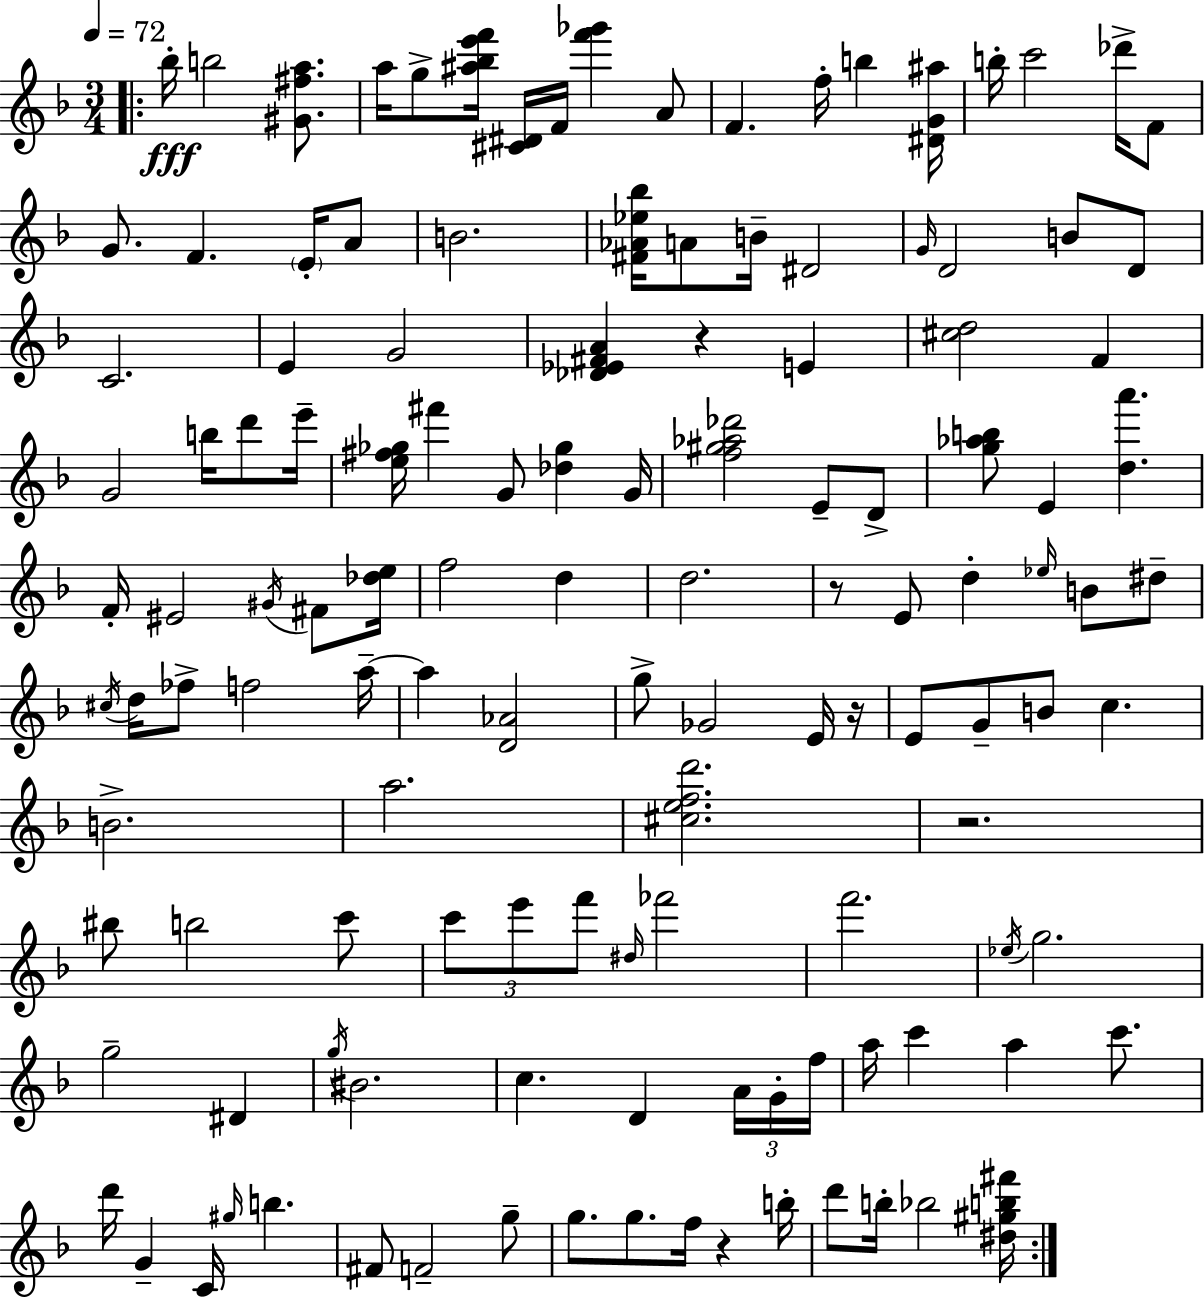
X:1
T:
M:3/4
L:1/8
Q:1/4=72
K:F
|: !fff!.b/2 =b4 [^G^fa]3/2 | a/2 !accent!g [^abe'f']/2 [^C^D]/2 F/2 [f'_g']2 =A | F3 .f/2 =b2 [^DG^a]/2 | .=b/2 c'4 !accent!_d'/2 F |
G3/2 F3 .E/2 A | =B6 | [^F_A_eb]/2 =A !tenuto!=B/2 ^D4 | {G/2} D4 =B D |
C6 | E2 G4 | [_D_E^FA]2 z2 =E2 | [^cd]4 F2 |
G4 =b/2 d' !tenuto!e'/2 | [e^f_g]/2 ^f'2 =G [_d_g]2 =G/2 | [f^g_a_d']4 !tenuto!E !accent!=D | [g_a=b] E2 [d=a']3 |
.F/2 ^E4 {/^G/2} ^F [_d=e]/2 | f4 d2 | d6 | z E .d2 {_e/2} =B !tenuto!^d |
{/^c/2} d/2 !accent!_f =f4 !tenuto!a/2- | a2 [D_A]4 | !accent!g _G4 E/2 z/2 | E !tenuto!G =B c3 |
!accent!=B6 | a6 | [^cefd']6 | z6 |
^b =b4 c' | (3c' e' f' {^d/2} _f'4 | f'6 | {/_e/2} g6 |
!tenuto!g4 ^D2 | {/g/2} ^B6 | c3 D2 (3A/2 .G/2 f/2 | a/2 c'2 a2 c'3/2 |
d'/2 !tenuto!G2 C/2 {^g/2} =b3 | ^F !tenuto!=F4 !tenuto!g | g3/2 g3/2 f/2 z2 .=b/2 | d' .=b/2 _b4 [^d^g=b^f']/2 :|